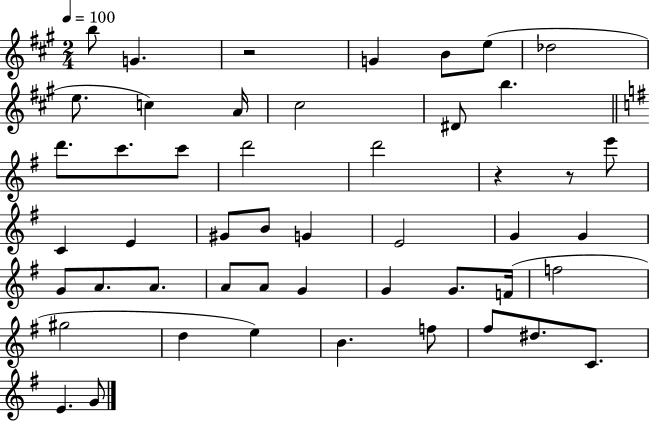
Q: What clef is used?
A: treble